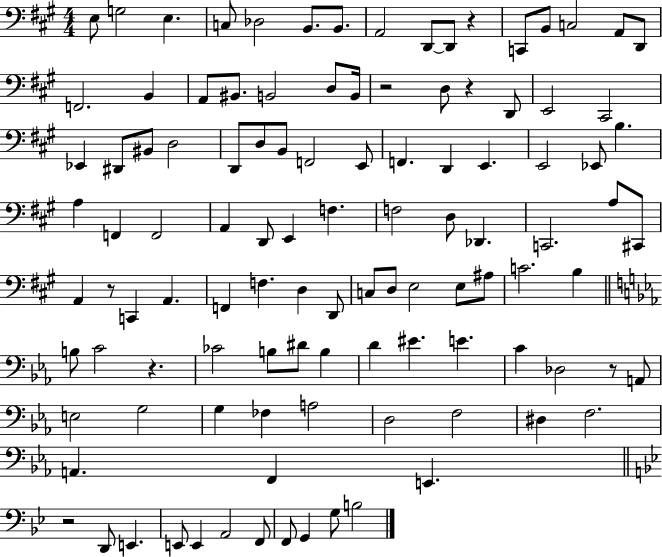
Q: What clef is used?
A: bass